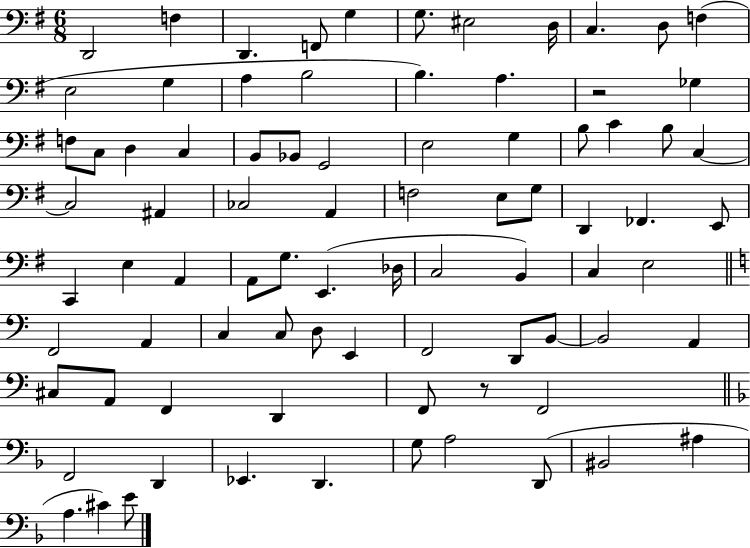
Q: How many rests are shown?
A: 2